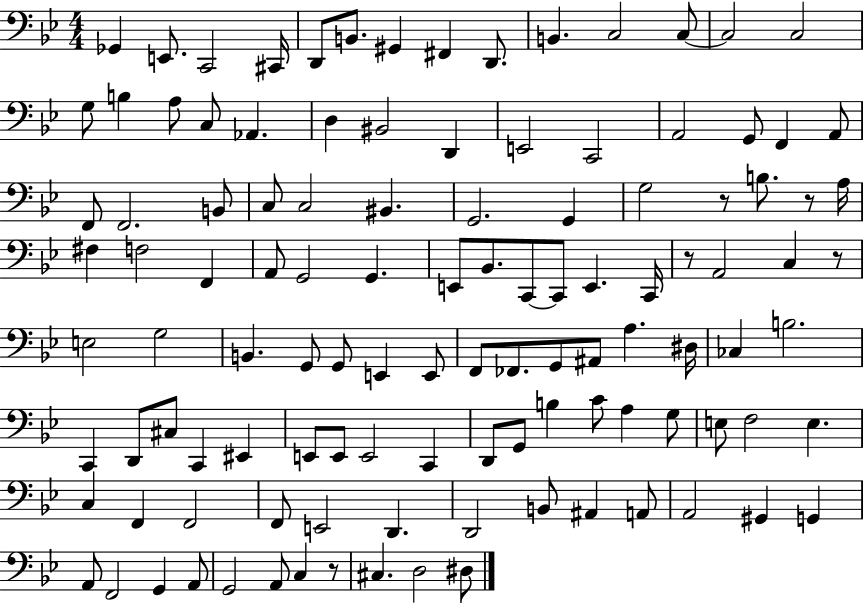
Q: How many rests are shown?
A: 5